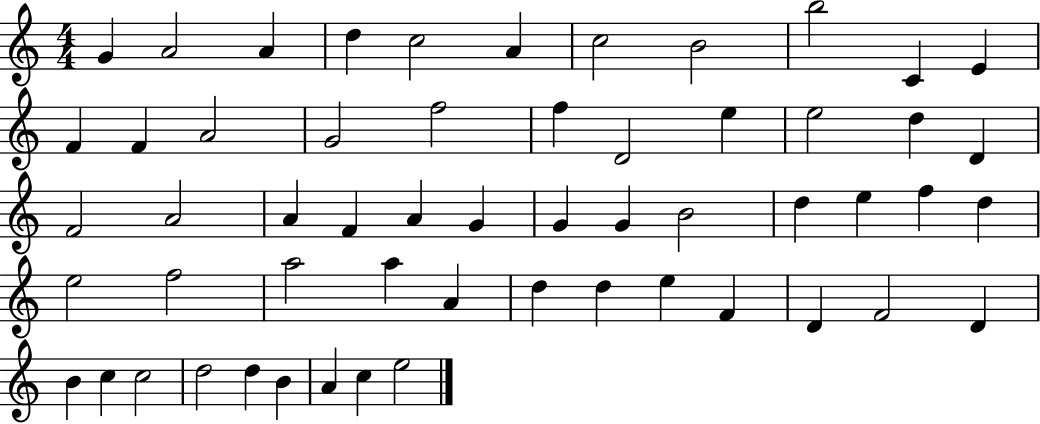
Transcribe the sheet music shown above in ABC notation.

X:1
T:
M:4/4
L:1/8
K:C
G2 A4 A2 | d2 c4 A2 | c4 B4 | b4 C2 E2 |
F2 F2 A4 | G4 f4 | f2 D4 e2 | e4 d2 D2 |
F4 A4 | A2 F2 A2 G2 | G2 G2 B4 | d2 e2 f2 d2 |
e4 f4 | a4 a2 A2 | d2 d2 e2 F2 | D2 F4 D2 |
B2 c2 c4 | d4 d2 B2 | A2 c2 e4 |]